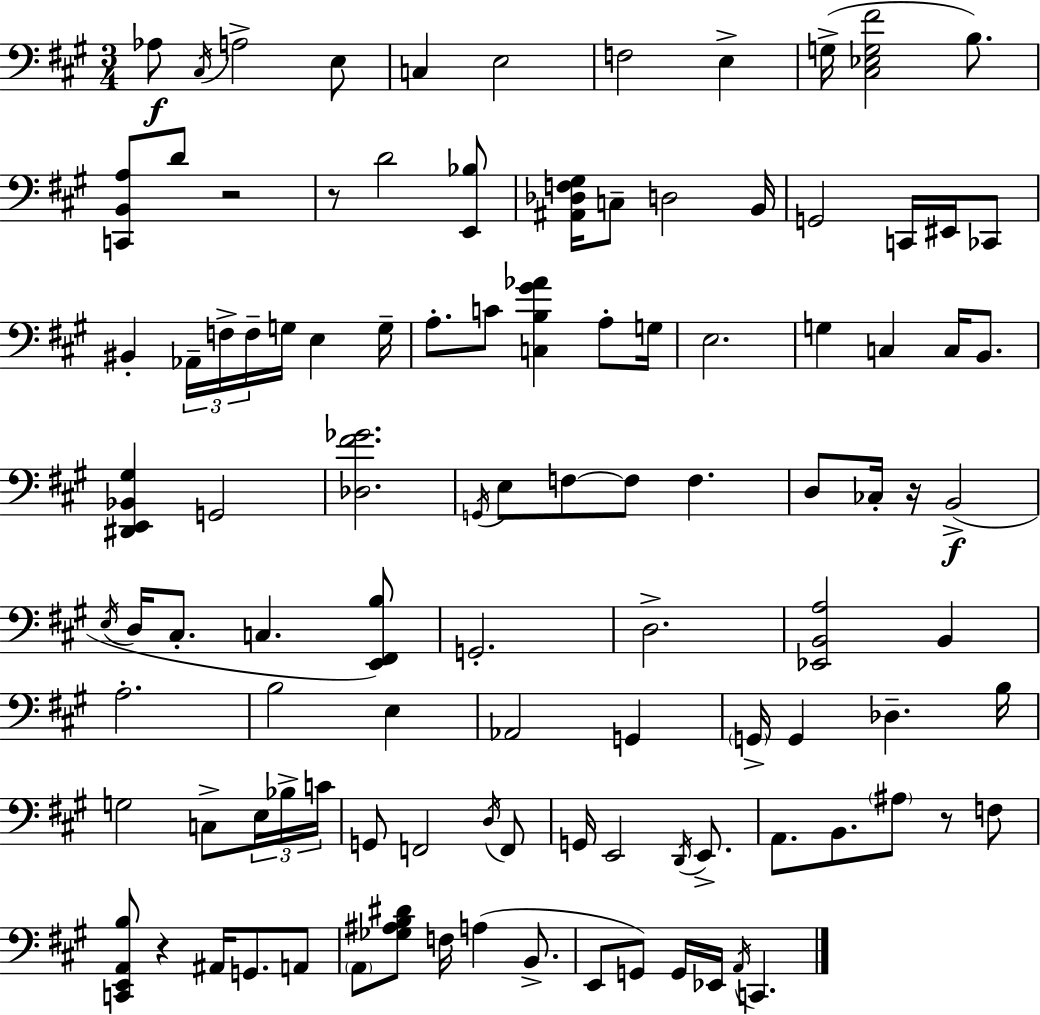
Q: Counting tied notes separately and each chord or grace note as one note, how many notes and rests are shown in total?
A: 106